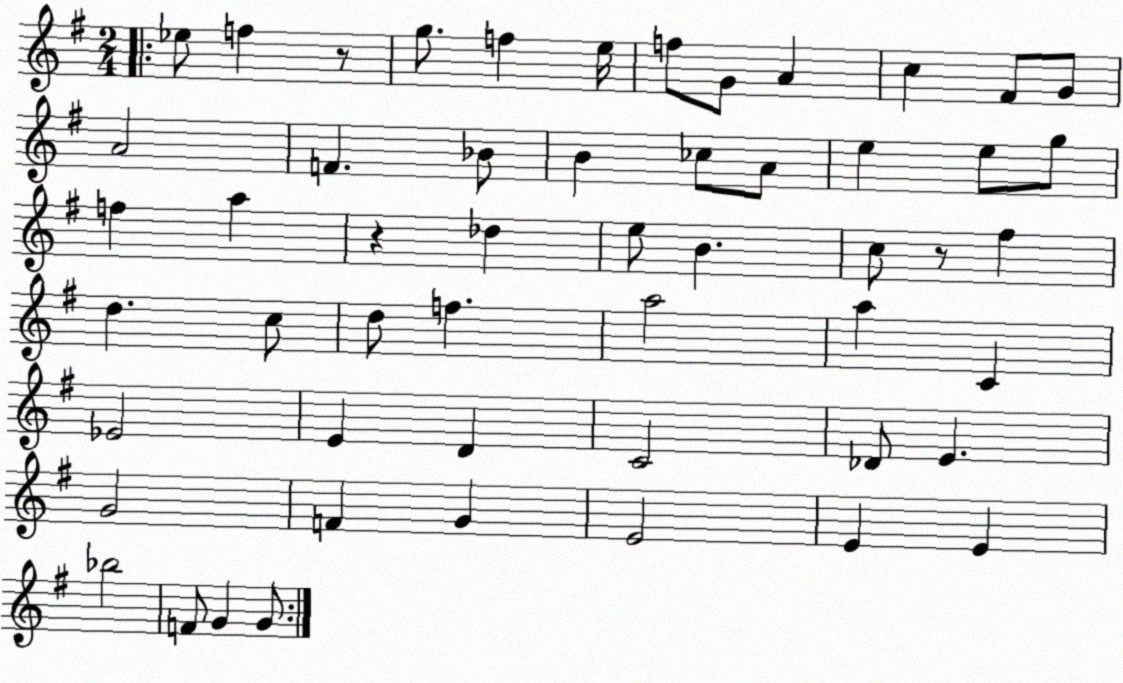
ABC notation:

X:1
T:
M:2/4
L:1/8
K:G
|: _e =f2 z | g3/2 =f2 e/2 | =f G A2 | c2 F G |
A4 | =F3 _B | B2 _c A | e2 e g |
=f2 a2 | z2 _d2 | e B3 | c z f2 |
d3 c | d =f3 | a4 | a2 C2 |
_E4 | E2 D2 | C4 | _D E3 |
G4 | =F2 G2 | E4 | E2 E2 |
_b4 | =F G2 G :|